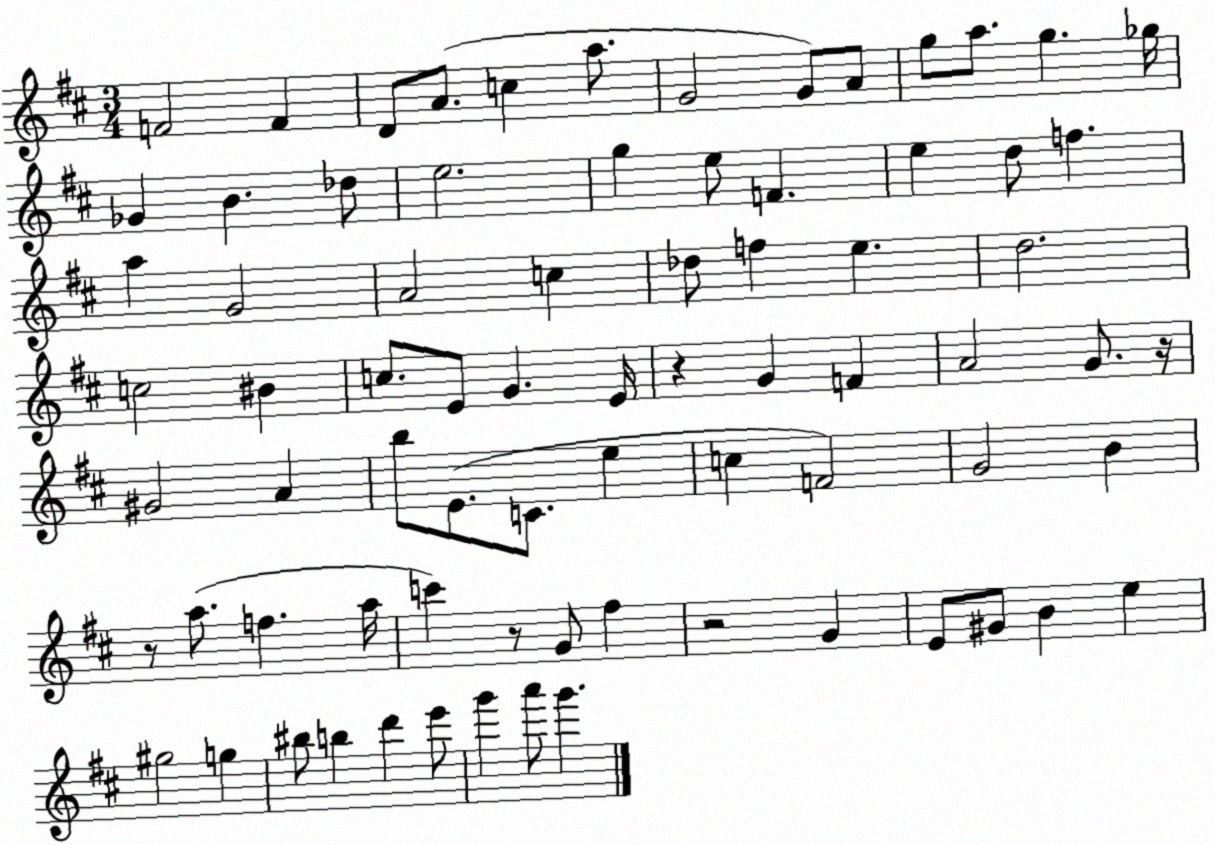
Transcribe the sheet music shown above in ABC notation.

X:1
T:
M:3/4
L:1/8
K:D
=F4 =F2 | D (A3/2 =c2 a3/2 | G4 G) A | g a3/2 g3 _g/2 |
_G2 B3 _d | e6 | g2 e =F3 | e2 d =f3 |
a2 G4 | A4 =c2 | _d =f2 e3 | d6 |
=c4 ^B2 | =c3/2 E G3 E/2 | z2 G2 =F2 | A4 G3/2 z/2 |
^G4 A2 | b (E3/2 =C3/2 e2 | =c2 =F4) | G4 B2 |
z (a3/2 =f3 a/2 | =c'2) z G f2 | z4 G2 | E ^G B2 e2 |
^g4 =g2 | ^b =b2 d'2 e' | g'2 a' g'3 |]